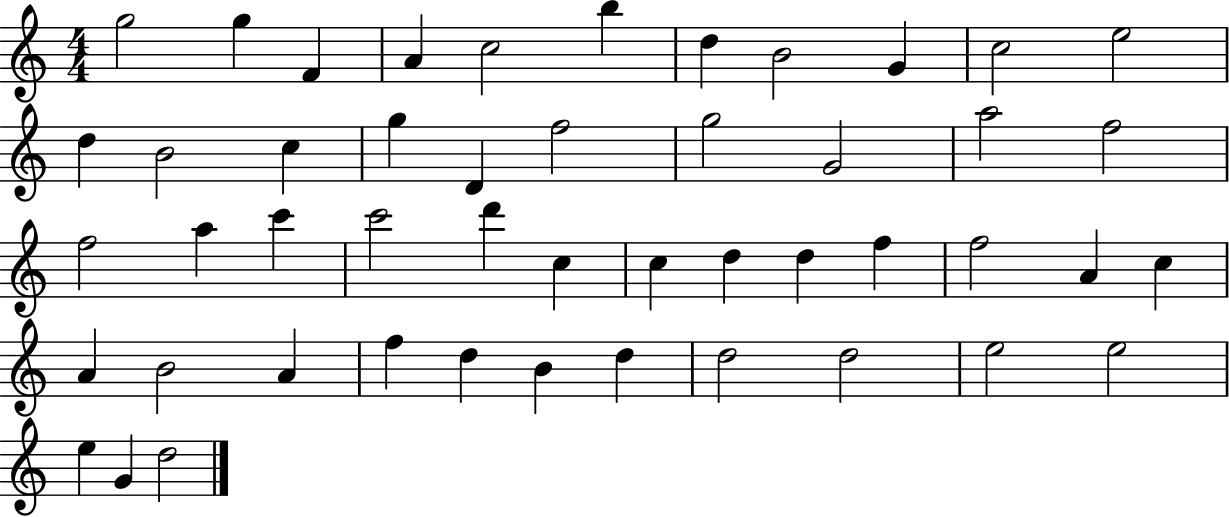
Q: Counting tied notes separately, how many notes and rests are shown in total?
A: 48